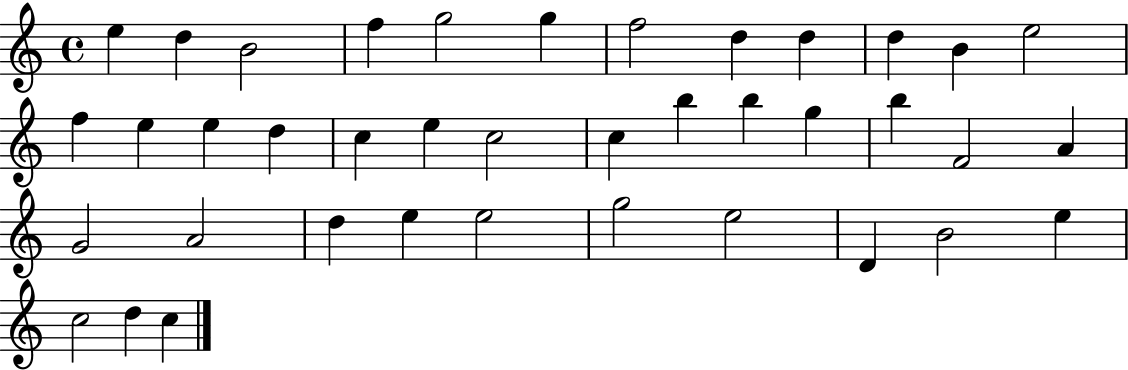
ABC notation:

X:1
T:
M:C
L:1/8
K:C
e2 d2 B4 | f2 g4 g2 | f4 d2 d2 | d2 B2 e4 |
f2 e2 e2 d2 | c2 e2 c4 | c2 b2 b2 g2 | b2 F4 A2 |
G4 A4 | d2 e2 e4 | g4 e4 | D2 B4 e2 |
c4 d2 c2 |]